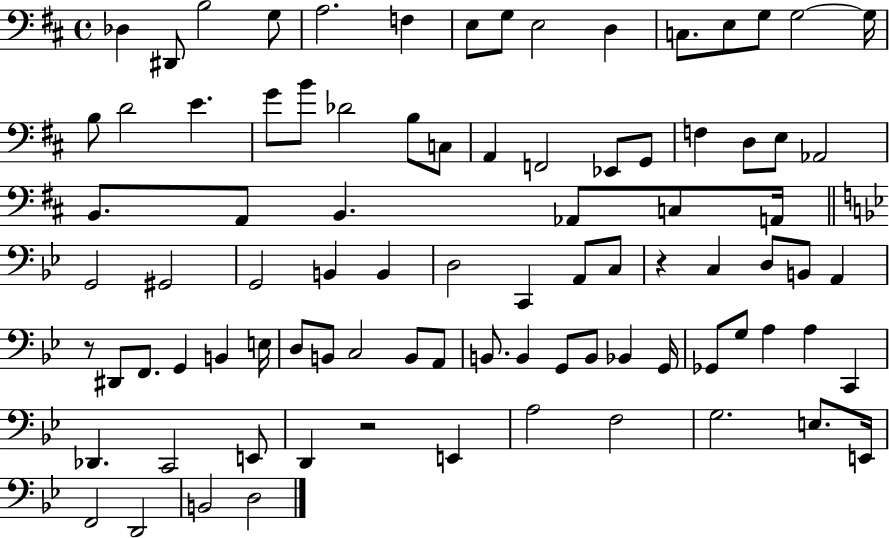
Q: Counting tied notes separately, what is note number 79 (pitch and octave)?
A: G3